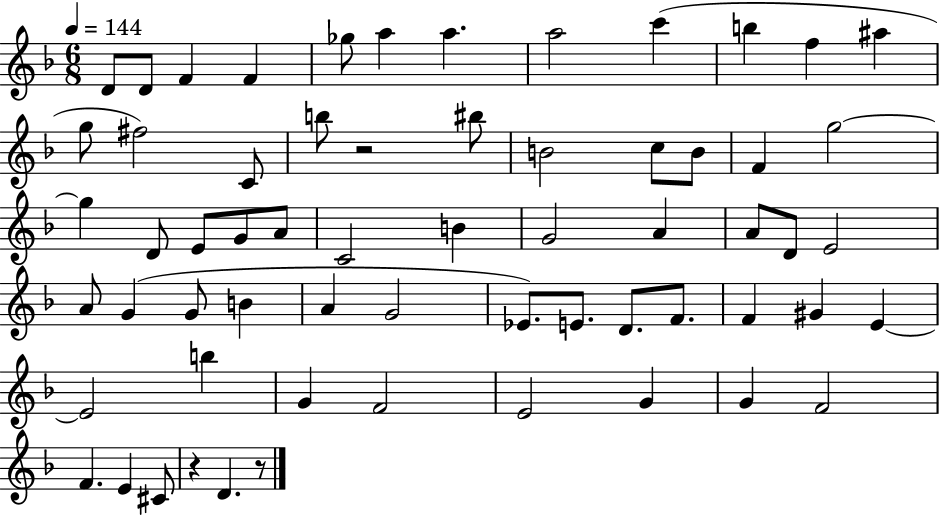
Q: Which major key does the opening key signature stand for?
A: F major